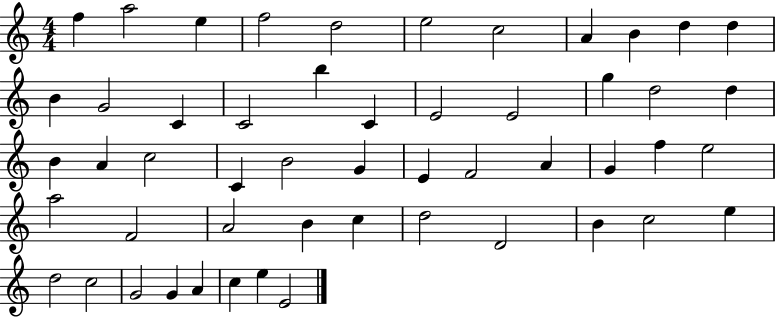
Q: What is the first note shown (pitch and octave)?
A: F5